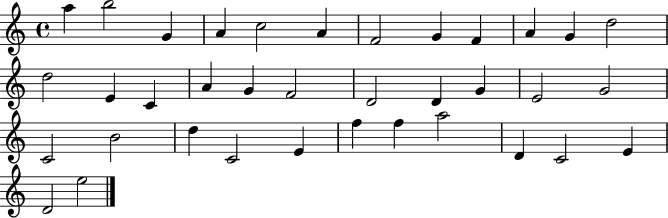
X:1
T:
M:C
L:1/8
K:C
a2 b4 G2 | A2 c4 A2 | F4 G2 F2 | A2 G2 d4 |
d4 E2 C2 | A2 G2 F4 | D4 D2 G2 | E4 G4 |
C4 B4 | d2 C4 E2 | f2 f2 a4 | D2 C4 E2 |
D4 e4 |]